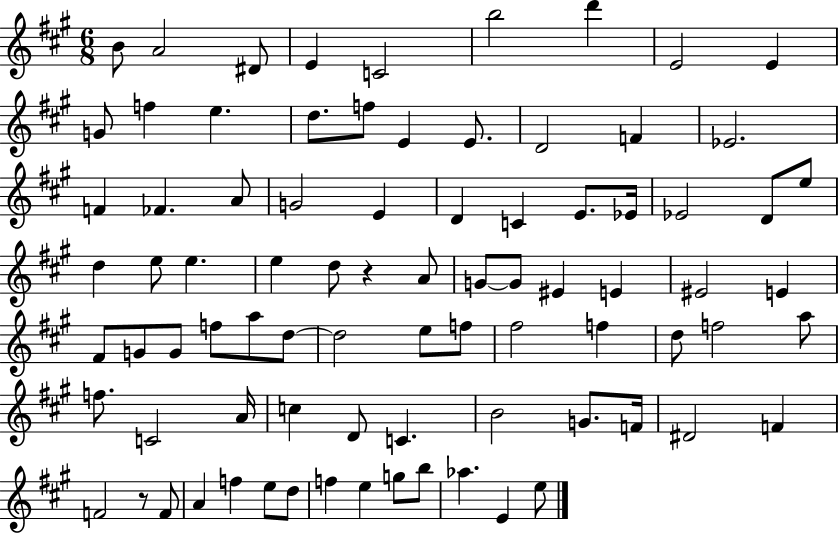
B4/e A4/h D#4/e E4/q C4/h B5/h D6/q E4/h E4/q G4/e F5/q E5/q. D5/e. F5/e E4/q E4/e. D4/h F4/q Eb4/h. F4/q Fb4/q. A4/e G4/h E4/q D4/q C4/q E4/e. Eb4/s Eb4/h D4/e E5/e D5/q E5/e E5/q. E5/q D5/e R/q A4/e G4/e G4/e E#4/q E4/q E#4/h E4/q F#4/e G4/e G4/e F5/e A5/e D5/e D5/h E5/e F5/e F#5/h F5/q D5/e F5/h A5/e F5/e. C4/h A4/s C5/q D4/e C4/q. B4/h G4/e. F4/s D#4/h F4/q F4/h R/e F4/e A4/q F5/q E5/e D5/e F5/q E5/q G5/e B5/e Ab5/q. E4/q E5/e